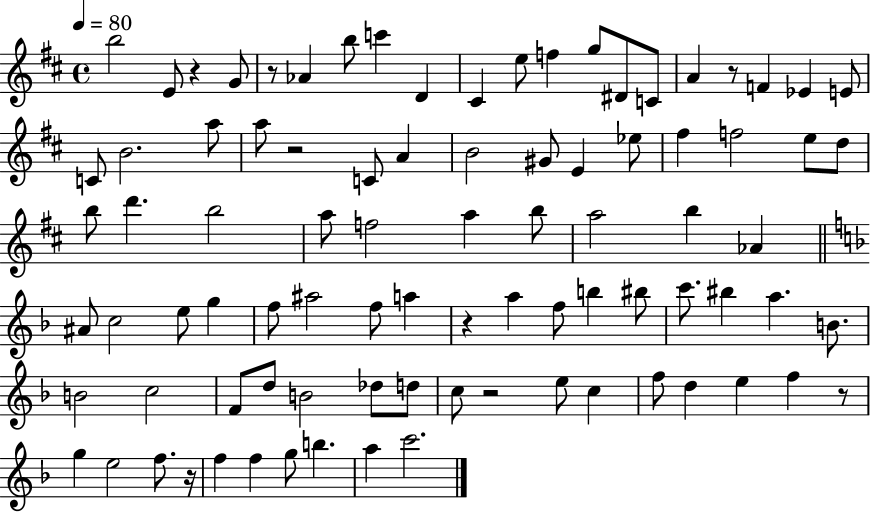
{
  \clef treble
  \time 4/4
  \defaultTimeSignature
  \key d \major
  \tempo 4 = 80
  b''2 e'8 r4 g'8 | r8 aes'4 b''8 c'''4 d'4 | cis'4 e''8 f''4 g''8 dis'8 c'8 | a'4 r8 f'4 ees'4 e'8 | \break c'8 b'2. a''8 | a''8 r2 c'8 a'4 | b'2 gis'8 e'4 ees''8 | fis''4 f''2 e''8 d''8 | \break b''8 d'''4. b''2 | a''8 f''2 a''4 b''8 | a''2 b''4 aes'4 | \bar "||" \break \key f \major ais'8 c''2 e''8 g''4 | f''8 ais''2 f''8 a''4 | r4 a''4 f''8 b''4 bis''8 | c'''8. bis''4 a''4. b'8. | \break b'2 c''2 | f'8 d''8 b'2 des''8 d''8 | c''8 r2 e''8 c''4 | f''8 d''4 e''4 f''4 r8 | \break g''4 e''2 f''8. r16 | f''4 f''4 g''8 b''4. | a''4 c'''2. | \bar "|."
}